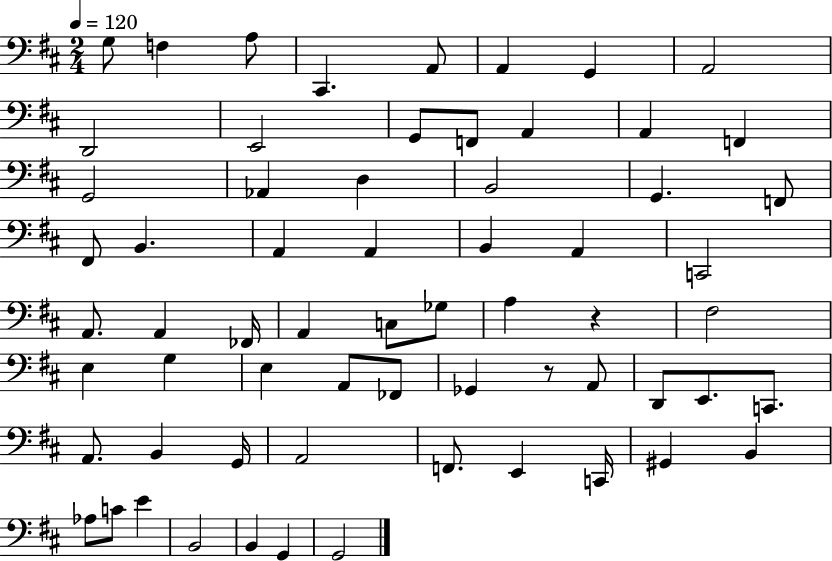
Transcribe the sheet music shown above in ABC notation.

X:1
T:
M:2/4
L:1/8
Q:1/4=120
K:D clef=bass
G, =F,2 A, | C,,3 A,, | A,,2 G,,2 | A,,4 |
D,,4 | E,,4 | G,, =F,, A,,2 | A,,2 =F,,2 |
G,,4 | _A,,2 D,2 | B,,4 | G,,3 =F,, |
F,, B,,3 | A,,2 A,,2 | B,,2 A,,2 | =C,,4 |
A,,3/2 A,,2 _F,,/2 | A,,2 =C, _G, | A,2 z2 | F,4 |
E,2 G,2 | E,2 A,, _F,, | _G,,2 z A,, | D,, E,,3/2 =C,,3/2 |
A,,3/2 B,,2 G,,/2 | A,,4 | =F,,3/2 E,,2 =C,,/2 | ^G,,2 B,,2 |
_A, =C E2 | B,,4 | B,,2 G,,2 | G,,4 |]